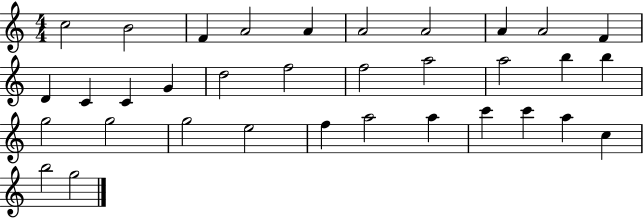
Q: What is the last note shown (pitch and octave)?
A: G5